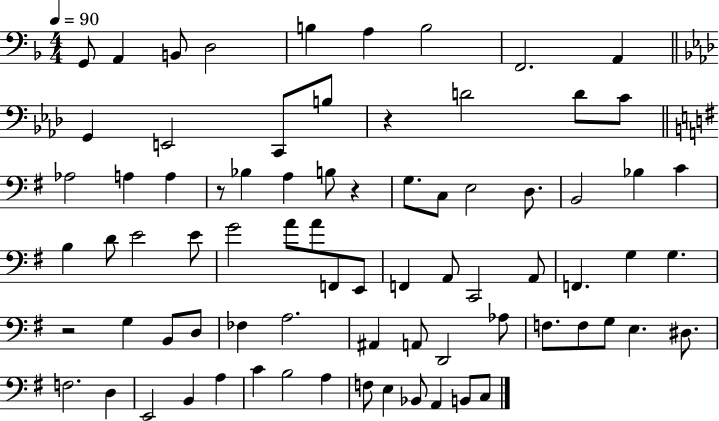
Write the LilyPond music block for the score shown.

{
  \clef bass
  \numericTimeSignature
  \time 4/4
  \key f \major
  \tempo 4 = 90
  g,8 a,4 b,8 d2 | b4 a4 b2 | f,2. a,4 | \bar "||" \break \key f \minor g,4 e,2 c,8 b8 | r4 d'2 d'8 c'8 | \bar "||" \break \key e \minor aes2 a4 a4 | r8 bes4 a4 b8 r4 | g8. c8 e2 d8. | b,2 bes4 c'4 | \break b4 d'8 e'2 e'8 | g'2 a'8 a'8 f,8 e,8 | f,4 a,8 c,2 a,8 | f,4. g4 g4. | \break r2 g4 b,8 d8 | fes4 a2. | ais,4 a,8 d,2 aes8 | f8. f8 g8 e4. dis8. | \break f2. d4 | e,2 b,4 a4 | c'4 b2 a4 | f8 e4 bes,8 a,4 b,8 c8 | \break \bar "|."
}